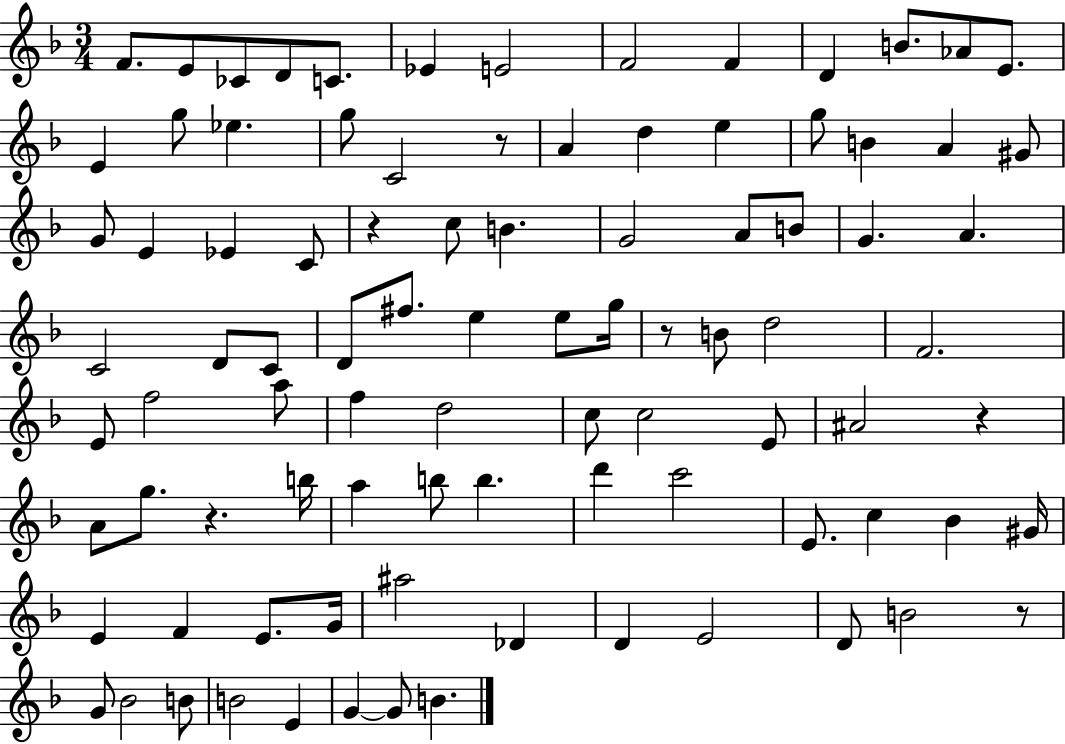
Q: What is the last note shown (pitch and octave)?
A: B4